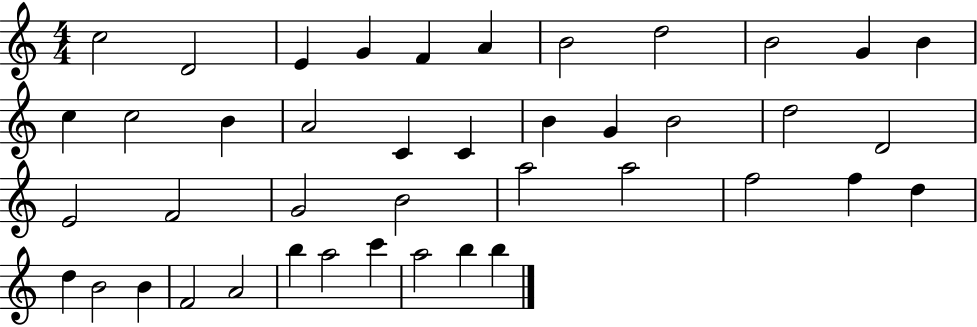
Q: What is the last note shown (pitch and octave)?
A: B5